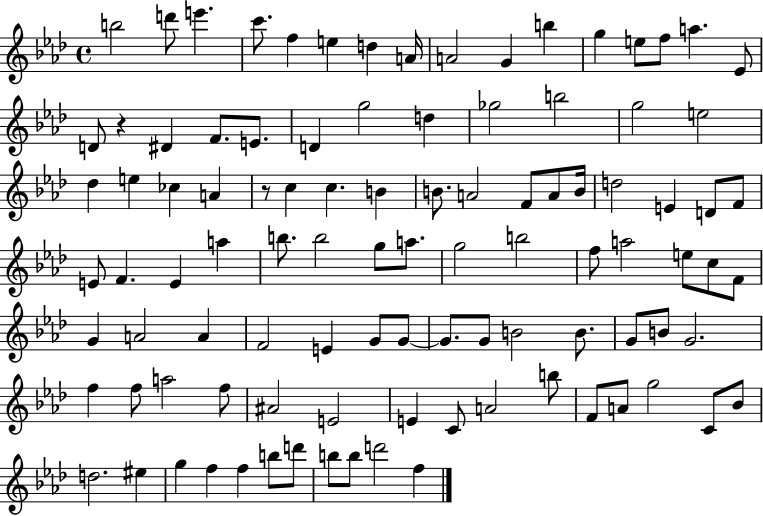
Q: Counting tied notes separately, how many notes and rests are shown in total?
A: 100